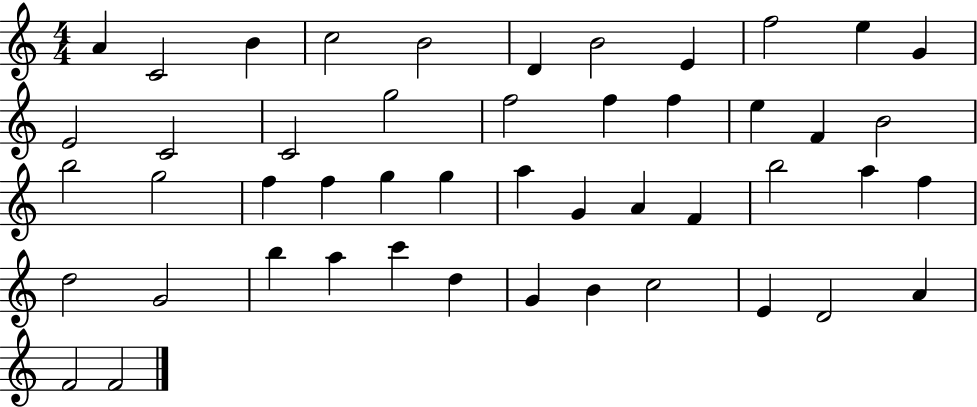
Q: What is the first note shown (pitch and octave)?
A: A4